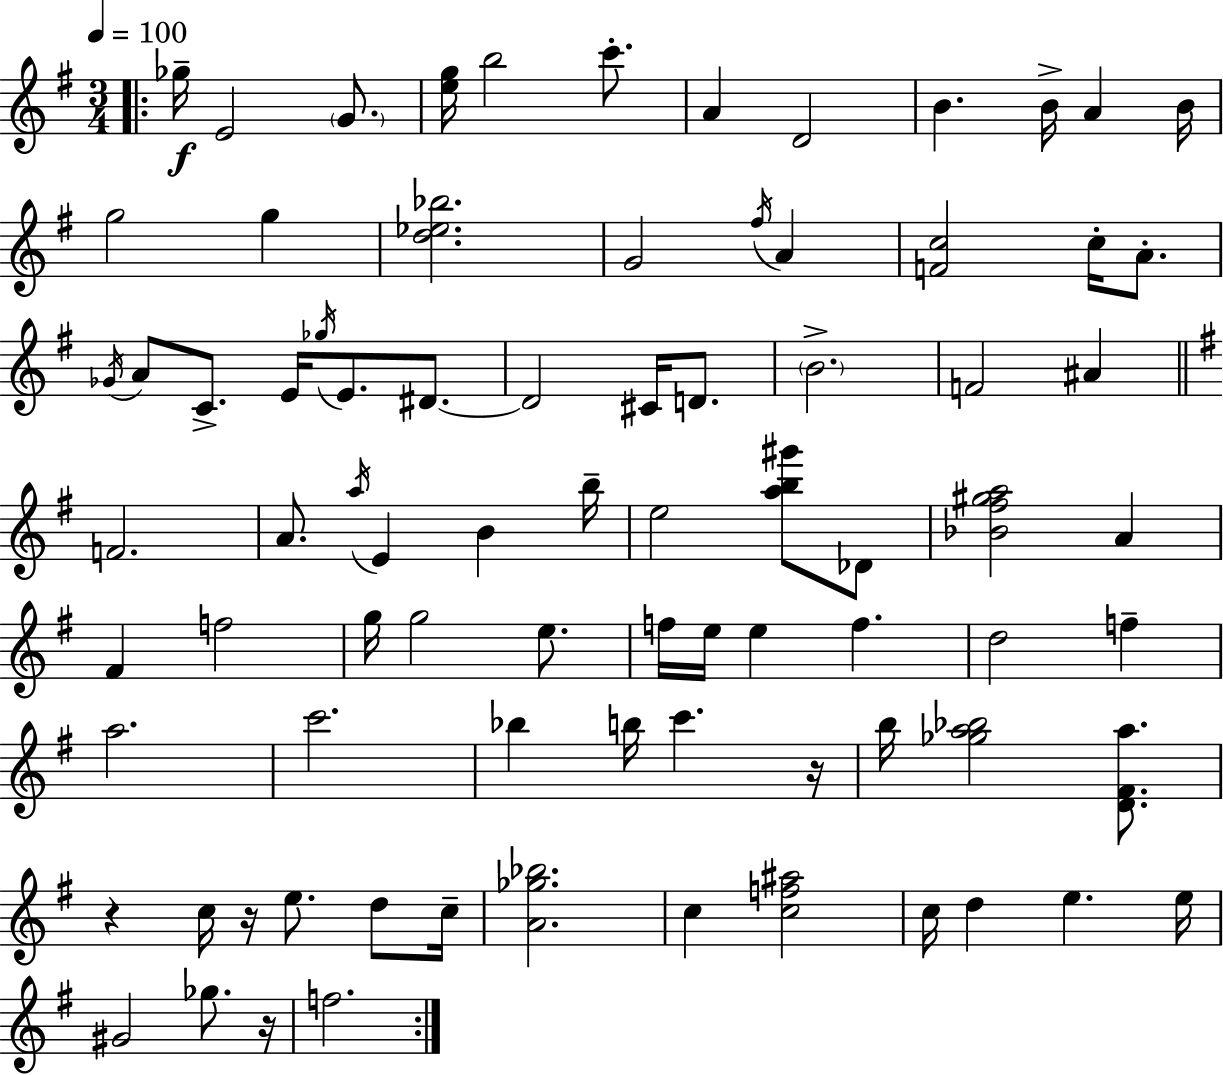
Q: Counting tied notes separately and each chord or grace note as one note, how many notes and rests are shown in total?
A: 82